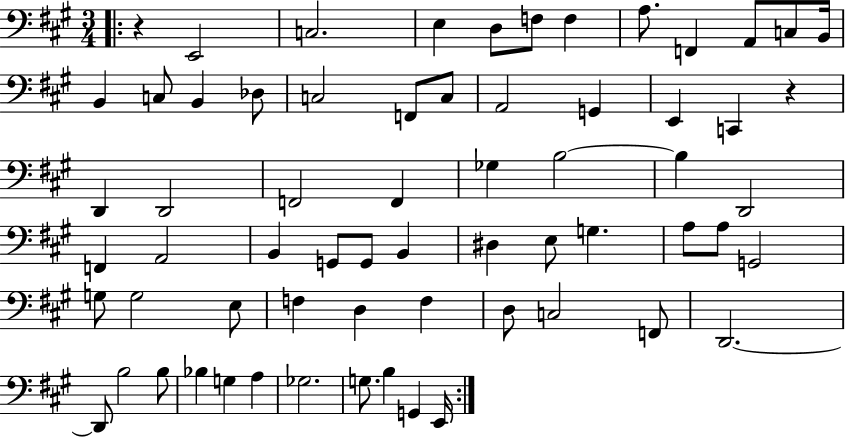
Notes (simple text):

R/q E2/h C3/h. E3/q D3/e F3/e F3/q A3/e. F2/q A2/e C3/e B2/s B2/q C3/e B2/q Db3/e C3/h F2/e C3/e A2/h G2/q E2/q C2/q R/q D2/q D2/h F2/h F2/q Gb3/q B3/h B3/q D2/h F2/q A2/h B2/q G2/e G2/e B2/q D#3/q E3/e G3/q. A3/e A3/e G2/h G3/e G3/h E3/e F3/q D3/q F3/q D3/e C3/h F2/e D2/h. D2/e B3/h B3/e Bb3/q G3/q A3/q Gb3/h. G3/e. B3/q G2/q E2/s